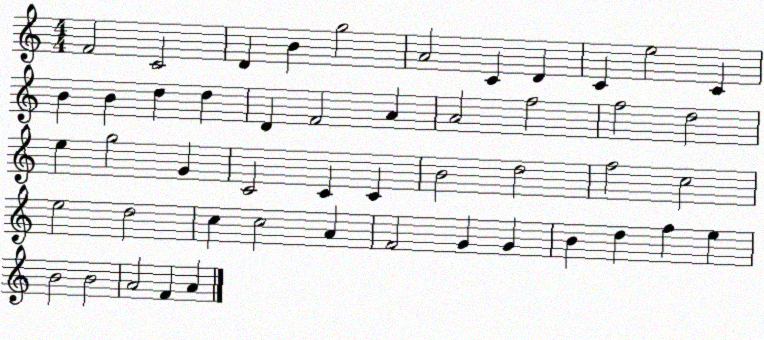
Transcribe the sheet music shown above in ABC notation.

X:1
T:
M:4/4
L:1/8
K:C
F4 C4 | D2 B2 g4 | A4 C2 D2 | C2 e4 C2 |
B2 B2 d2 d2 | D2 F4 A2 | A4 f4 | f4 d4 |
e2 g4 G2 | C4 C2 C2 | B4 d4 | f4 c4 |
e4 d4 | c2 c4 A2 | F4 G2 G2 | B2 d2 f2 e2 |
B4 B4 | A4 F2 A2 |]